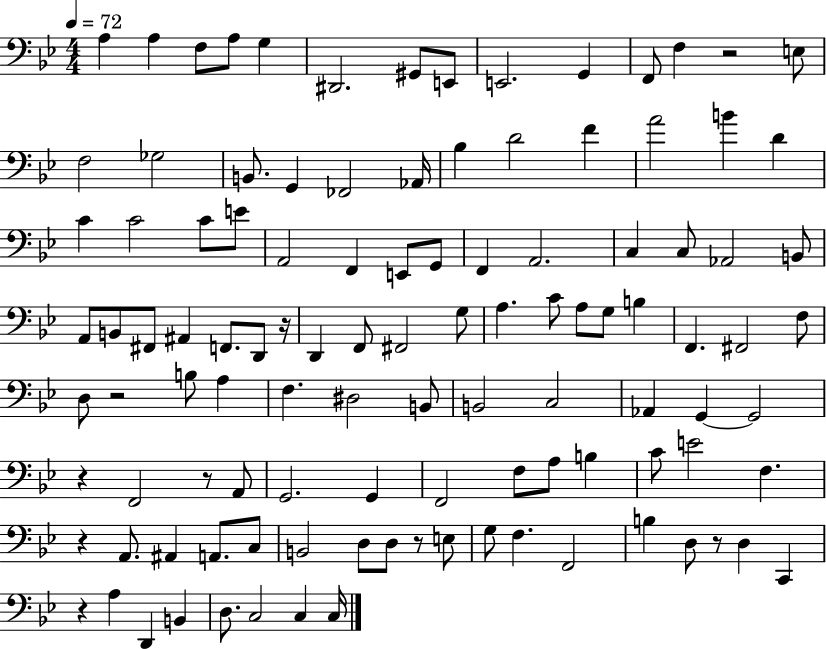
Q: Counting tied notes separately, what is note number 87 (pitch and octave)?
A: E3